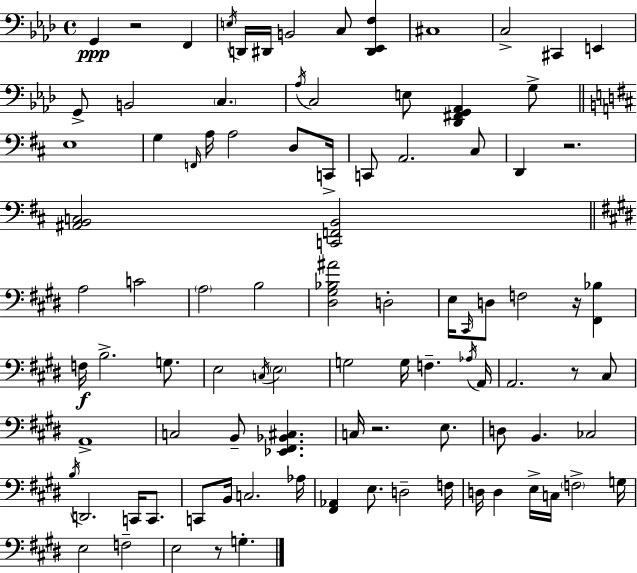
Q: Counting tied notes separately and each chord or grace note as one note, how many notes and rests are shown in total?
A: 94